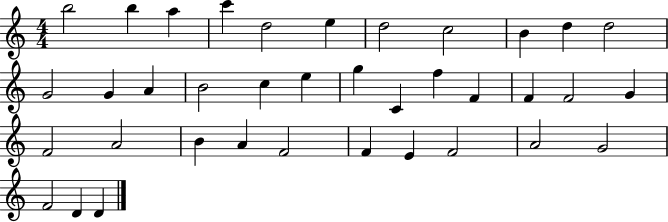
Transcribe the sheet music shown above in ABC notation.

X:1
T:
M:4/4
L:1/8
K:C
b4 b2 a2 | c'2 d4 e2 | d4 c4 | B2 d2 d4 |
G4 G2 A2 | B4 c2 e2 | g2 C2 f2 F2 | F2 F4 G2 |
F4 A4 | B2 A2 F4 | F2 E2 F4 | A4 G4 |
F4 D2 D2 |]